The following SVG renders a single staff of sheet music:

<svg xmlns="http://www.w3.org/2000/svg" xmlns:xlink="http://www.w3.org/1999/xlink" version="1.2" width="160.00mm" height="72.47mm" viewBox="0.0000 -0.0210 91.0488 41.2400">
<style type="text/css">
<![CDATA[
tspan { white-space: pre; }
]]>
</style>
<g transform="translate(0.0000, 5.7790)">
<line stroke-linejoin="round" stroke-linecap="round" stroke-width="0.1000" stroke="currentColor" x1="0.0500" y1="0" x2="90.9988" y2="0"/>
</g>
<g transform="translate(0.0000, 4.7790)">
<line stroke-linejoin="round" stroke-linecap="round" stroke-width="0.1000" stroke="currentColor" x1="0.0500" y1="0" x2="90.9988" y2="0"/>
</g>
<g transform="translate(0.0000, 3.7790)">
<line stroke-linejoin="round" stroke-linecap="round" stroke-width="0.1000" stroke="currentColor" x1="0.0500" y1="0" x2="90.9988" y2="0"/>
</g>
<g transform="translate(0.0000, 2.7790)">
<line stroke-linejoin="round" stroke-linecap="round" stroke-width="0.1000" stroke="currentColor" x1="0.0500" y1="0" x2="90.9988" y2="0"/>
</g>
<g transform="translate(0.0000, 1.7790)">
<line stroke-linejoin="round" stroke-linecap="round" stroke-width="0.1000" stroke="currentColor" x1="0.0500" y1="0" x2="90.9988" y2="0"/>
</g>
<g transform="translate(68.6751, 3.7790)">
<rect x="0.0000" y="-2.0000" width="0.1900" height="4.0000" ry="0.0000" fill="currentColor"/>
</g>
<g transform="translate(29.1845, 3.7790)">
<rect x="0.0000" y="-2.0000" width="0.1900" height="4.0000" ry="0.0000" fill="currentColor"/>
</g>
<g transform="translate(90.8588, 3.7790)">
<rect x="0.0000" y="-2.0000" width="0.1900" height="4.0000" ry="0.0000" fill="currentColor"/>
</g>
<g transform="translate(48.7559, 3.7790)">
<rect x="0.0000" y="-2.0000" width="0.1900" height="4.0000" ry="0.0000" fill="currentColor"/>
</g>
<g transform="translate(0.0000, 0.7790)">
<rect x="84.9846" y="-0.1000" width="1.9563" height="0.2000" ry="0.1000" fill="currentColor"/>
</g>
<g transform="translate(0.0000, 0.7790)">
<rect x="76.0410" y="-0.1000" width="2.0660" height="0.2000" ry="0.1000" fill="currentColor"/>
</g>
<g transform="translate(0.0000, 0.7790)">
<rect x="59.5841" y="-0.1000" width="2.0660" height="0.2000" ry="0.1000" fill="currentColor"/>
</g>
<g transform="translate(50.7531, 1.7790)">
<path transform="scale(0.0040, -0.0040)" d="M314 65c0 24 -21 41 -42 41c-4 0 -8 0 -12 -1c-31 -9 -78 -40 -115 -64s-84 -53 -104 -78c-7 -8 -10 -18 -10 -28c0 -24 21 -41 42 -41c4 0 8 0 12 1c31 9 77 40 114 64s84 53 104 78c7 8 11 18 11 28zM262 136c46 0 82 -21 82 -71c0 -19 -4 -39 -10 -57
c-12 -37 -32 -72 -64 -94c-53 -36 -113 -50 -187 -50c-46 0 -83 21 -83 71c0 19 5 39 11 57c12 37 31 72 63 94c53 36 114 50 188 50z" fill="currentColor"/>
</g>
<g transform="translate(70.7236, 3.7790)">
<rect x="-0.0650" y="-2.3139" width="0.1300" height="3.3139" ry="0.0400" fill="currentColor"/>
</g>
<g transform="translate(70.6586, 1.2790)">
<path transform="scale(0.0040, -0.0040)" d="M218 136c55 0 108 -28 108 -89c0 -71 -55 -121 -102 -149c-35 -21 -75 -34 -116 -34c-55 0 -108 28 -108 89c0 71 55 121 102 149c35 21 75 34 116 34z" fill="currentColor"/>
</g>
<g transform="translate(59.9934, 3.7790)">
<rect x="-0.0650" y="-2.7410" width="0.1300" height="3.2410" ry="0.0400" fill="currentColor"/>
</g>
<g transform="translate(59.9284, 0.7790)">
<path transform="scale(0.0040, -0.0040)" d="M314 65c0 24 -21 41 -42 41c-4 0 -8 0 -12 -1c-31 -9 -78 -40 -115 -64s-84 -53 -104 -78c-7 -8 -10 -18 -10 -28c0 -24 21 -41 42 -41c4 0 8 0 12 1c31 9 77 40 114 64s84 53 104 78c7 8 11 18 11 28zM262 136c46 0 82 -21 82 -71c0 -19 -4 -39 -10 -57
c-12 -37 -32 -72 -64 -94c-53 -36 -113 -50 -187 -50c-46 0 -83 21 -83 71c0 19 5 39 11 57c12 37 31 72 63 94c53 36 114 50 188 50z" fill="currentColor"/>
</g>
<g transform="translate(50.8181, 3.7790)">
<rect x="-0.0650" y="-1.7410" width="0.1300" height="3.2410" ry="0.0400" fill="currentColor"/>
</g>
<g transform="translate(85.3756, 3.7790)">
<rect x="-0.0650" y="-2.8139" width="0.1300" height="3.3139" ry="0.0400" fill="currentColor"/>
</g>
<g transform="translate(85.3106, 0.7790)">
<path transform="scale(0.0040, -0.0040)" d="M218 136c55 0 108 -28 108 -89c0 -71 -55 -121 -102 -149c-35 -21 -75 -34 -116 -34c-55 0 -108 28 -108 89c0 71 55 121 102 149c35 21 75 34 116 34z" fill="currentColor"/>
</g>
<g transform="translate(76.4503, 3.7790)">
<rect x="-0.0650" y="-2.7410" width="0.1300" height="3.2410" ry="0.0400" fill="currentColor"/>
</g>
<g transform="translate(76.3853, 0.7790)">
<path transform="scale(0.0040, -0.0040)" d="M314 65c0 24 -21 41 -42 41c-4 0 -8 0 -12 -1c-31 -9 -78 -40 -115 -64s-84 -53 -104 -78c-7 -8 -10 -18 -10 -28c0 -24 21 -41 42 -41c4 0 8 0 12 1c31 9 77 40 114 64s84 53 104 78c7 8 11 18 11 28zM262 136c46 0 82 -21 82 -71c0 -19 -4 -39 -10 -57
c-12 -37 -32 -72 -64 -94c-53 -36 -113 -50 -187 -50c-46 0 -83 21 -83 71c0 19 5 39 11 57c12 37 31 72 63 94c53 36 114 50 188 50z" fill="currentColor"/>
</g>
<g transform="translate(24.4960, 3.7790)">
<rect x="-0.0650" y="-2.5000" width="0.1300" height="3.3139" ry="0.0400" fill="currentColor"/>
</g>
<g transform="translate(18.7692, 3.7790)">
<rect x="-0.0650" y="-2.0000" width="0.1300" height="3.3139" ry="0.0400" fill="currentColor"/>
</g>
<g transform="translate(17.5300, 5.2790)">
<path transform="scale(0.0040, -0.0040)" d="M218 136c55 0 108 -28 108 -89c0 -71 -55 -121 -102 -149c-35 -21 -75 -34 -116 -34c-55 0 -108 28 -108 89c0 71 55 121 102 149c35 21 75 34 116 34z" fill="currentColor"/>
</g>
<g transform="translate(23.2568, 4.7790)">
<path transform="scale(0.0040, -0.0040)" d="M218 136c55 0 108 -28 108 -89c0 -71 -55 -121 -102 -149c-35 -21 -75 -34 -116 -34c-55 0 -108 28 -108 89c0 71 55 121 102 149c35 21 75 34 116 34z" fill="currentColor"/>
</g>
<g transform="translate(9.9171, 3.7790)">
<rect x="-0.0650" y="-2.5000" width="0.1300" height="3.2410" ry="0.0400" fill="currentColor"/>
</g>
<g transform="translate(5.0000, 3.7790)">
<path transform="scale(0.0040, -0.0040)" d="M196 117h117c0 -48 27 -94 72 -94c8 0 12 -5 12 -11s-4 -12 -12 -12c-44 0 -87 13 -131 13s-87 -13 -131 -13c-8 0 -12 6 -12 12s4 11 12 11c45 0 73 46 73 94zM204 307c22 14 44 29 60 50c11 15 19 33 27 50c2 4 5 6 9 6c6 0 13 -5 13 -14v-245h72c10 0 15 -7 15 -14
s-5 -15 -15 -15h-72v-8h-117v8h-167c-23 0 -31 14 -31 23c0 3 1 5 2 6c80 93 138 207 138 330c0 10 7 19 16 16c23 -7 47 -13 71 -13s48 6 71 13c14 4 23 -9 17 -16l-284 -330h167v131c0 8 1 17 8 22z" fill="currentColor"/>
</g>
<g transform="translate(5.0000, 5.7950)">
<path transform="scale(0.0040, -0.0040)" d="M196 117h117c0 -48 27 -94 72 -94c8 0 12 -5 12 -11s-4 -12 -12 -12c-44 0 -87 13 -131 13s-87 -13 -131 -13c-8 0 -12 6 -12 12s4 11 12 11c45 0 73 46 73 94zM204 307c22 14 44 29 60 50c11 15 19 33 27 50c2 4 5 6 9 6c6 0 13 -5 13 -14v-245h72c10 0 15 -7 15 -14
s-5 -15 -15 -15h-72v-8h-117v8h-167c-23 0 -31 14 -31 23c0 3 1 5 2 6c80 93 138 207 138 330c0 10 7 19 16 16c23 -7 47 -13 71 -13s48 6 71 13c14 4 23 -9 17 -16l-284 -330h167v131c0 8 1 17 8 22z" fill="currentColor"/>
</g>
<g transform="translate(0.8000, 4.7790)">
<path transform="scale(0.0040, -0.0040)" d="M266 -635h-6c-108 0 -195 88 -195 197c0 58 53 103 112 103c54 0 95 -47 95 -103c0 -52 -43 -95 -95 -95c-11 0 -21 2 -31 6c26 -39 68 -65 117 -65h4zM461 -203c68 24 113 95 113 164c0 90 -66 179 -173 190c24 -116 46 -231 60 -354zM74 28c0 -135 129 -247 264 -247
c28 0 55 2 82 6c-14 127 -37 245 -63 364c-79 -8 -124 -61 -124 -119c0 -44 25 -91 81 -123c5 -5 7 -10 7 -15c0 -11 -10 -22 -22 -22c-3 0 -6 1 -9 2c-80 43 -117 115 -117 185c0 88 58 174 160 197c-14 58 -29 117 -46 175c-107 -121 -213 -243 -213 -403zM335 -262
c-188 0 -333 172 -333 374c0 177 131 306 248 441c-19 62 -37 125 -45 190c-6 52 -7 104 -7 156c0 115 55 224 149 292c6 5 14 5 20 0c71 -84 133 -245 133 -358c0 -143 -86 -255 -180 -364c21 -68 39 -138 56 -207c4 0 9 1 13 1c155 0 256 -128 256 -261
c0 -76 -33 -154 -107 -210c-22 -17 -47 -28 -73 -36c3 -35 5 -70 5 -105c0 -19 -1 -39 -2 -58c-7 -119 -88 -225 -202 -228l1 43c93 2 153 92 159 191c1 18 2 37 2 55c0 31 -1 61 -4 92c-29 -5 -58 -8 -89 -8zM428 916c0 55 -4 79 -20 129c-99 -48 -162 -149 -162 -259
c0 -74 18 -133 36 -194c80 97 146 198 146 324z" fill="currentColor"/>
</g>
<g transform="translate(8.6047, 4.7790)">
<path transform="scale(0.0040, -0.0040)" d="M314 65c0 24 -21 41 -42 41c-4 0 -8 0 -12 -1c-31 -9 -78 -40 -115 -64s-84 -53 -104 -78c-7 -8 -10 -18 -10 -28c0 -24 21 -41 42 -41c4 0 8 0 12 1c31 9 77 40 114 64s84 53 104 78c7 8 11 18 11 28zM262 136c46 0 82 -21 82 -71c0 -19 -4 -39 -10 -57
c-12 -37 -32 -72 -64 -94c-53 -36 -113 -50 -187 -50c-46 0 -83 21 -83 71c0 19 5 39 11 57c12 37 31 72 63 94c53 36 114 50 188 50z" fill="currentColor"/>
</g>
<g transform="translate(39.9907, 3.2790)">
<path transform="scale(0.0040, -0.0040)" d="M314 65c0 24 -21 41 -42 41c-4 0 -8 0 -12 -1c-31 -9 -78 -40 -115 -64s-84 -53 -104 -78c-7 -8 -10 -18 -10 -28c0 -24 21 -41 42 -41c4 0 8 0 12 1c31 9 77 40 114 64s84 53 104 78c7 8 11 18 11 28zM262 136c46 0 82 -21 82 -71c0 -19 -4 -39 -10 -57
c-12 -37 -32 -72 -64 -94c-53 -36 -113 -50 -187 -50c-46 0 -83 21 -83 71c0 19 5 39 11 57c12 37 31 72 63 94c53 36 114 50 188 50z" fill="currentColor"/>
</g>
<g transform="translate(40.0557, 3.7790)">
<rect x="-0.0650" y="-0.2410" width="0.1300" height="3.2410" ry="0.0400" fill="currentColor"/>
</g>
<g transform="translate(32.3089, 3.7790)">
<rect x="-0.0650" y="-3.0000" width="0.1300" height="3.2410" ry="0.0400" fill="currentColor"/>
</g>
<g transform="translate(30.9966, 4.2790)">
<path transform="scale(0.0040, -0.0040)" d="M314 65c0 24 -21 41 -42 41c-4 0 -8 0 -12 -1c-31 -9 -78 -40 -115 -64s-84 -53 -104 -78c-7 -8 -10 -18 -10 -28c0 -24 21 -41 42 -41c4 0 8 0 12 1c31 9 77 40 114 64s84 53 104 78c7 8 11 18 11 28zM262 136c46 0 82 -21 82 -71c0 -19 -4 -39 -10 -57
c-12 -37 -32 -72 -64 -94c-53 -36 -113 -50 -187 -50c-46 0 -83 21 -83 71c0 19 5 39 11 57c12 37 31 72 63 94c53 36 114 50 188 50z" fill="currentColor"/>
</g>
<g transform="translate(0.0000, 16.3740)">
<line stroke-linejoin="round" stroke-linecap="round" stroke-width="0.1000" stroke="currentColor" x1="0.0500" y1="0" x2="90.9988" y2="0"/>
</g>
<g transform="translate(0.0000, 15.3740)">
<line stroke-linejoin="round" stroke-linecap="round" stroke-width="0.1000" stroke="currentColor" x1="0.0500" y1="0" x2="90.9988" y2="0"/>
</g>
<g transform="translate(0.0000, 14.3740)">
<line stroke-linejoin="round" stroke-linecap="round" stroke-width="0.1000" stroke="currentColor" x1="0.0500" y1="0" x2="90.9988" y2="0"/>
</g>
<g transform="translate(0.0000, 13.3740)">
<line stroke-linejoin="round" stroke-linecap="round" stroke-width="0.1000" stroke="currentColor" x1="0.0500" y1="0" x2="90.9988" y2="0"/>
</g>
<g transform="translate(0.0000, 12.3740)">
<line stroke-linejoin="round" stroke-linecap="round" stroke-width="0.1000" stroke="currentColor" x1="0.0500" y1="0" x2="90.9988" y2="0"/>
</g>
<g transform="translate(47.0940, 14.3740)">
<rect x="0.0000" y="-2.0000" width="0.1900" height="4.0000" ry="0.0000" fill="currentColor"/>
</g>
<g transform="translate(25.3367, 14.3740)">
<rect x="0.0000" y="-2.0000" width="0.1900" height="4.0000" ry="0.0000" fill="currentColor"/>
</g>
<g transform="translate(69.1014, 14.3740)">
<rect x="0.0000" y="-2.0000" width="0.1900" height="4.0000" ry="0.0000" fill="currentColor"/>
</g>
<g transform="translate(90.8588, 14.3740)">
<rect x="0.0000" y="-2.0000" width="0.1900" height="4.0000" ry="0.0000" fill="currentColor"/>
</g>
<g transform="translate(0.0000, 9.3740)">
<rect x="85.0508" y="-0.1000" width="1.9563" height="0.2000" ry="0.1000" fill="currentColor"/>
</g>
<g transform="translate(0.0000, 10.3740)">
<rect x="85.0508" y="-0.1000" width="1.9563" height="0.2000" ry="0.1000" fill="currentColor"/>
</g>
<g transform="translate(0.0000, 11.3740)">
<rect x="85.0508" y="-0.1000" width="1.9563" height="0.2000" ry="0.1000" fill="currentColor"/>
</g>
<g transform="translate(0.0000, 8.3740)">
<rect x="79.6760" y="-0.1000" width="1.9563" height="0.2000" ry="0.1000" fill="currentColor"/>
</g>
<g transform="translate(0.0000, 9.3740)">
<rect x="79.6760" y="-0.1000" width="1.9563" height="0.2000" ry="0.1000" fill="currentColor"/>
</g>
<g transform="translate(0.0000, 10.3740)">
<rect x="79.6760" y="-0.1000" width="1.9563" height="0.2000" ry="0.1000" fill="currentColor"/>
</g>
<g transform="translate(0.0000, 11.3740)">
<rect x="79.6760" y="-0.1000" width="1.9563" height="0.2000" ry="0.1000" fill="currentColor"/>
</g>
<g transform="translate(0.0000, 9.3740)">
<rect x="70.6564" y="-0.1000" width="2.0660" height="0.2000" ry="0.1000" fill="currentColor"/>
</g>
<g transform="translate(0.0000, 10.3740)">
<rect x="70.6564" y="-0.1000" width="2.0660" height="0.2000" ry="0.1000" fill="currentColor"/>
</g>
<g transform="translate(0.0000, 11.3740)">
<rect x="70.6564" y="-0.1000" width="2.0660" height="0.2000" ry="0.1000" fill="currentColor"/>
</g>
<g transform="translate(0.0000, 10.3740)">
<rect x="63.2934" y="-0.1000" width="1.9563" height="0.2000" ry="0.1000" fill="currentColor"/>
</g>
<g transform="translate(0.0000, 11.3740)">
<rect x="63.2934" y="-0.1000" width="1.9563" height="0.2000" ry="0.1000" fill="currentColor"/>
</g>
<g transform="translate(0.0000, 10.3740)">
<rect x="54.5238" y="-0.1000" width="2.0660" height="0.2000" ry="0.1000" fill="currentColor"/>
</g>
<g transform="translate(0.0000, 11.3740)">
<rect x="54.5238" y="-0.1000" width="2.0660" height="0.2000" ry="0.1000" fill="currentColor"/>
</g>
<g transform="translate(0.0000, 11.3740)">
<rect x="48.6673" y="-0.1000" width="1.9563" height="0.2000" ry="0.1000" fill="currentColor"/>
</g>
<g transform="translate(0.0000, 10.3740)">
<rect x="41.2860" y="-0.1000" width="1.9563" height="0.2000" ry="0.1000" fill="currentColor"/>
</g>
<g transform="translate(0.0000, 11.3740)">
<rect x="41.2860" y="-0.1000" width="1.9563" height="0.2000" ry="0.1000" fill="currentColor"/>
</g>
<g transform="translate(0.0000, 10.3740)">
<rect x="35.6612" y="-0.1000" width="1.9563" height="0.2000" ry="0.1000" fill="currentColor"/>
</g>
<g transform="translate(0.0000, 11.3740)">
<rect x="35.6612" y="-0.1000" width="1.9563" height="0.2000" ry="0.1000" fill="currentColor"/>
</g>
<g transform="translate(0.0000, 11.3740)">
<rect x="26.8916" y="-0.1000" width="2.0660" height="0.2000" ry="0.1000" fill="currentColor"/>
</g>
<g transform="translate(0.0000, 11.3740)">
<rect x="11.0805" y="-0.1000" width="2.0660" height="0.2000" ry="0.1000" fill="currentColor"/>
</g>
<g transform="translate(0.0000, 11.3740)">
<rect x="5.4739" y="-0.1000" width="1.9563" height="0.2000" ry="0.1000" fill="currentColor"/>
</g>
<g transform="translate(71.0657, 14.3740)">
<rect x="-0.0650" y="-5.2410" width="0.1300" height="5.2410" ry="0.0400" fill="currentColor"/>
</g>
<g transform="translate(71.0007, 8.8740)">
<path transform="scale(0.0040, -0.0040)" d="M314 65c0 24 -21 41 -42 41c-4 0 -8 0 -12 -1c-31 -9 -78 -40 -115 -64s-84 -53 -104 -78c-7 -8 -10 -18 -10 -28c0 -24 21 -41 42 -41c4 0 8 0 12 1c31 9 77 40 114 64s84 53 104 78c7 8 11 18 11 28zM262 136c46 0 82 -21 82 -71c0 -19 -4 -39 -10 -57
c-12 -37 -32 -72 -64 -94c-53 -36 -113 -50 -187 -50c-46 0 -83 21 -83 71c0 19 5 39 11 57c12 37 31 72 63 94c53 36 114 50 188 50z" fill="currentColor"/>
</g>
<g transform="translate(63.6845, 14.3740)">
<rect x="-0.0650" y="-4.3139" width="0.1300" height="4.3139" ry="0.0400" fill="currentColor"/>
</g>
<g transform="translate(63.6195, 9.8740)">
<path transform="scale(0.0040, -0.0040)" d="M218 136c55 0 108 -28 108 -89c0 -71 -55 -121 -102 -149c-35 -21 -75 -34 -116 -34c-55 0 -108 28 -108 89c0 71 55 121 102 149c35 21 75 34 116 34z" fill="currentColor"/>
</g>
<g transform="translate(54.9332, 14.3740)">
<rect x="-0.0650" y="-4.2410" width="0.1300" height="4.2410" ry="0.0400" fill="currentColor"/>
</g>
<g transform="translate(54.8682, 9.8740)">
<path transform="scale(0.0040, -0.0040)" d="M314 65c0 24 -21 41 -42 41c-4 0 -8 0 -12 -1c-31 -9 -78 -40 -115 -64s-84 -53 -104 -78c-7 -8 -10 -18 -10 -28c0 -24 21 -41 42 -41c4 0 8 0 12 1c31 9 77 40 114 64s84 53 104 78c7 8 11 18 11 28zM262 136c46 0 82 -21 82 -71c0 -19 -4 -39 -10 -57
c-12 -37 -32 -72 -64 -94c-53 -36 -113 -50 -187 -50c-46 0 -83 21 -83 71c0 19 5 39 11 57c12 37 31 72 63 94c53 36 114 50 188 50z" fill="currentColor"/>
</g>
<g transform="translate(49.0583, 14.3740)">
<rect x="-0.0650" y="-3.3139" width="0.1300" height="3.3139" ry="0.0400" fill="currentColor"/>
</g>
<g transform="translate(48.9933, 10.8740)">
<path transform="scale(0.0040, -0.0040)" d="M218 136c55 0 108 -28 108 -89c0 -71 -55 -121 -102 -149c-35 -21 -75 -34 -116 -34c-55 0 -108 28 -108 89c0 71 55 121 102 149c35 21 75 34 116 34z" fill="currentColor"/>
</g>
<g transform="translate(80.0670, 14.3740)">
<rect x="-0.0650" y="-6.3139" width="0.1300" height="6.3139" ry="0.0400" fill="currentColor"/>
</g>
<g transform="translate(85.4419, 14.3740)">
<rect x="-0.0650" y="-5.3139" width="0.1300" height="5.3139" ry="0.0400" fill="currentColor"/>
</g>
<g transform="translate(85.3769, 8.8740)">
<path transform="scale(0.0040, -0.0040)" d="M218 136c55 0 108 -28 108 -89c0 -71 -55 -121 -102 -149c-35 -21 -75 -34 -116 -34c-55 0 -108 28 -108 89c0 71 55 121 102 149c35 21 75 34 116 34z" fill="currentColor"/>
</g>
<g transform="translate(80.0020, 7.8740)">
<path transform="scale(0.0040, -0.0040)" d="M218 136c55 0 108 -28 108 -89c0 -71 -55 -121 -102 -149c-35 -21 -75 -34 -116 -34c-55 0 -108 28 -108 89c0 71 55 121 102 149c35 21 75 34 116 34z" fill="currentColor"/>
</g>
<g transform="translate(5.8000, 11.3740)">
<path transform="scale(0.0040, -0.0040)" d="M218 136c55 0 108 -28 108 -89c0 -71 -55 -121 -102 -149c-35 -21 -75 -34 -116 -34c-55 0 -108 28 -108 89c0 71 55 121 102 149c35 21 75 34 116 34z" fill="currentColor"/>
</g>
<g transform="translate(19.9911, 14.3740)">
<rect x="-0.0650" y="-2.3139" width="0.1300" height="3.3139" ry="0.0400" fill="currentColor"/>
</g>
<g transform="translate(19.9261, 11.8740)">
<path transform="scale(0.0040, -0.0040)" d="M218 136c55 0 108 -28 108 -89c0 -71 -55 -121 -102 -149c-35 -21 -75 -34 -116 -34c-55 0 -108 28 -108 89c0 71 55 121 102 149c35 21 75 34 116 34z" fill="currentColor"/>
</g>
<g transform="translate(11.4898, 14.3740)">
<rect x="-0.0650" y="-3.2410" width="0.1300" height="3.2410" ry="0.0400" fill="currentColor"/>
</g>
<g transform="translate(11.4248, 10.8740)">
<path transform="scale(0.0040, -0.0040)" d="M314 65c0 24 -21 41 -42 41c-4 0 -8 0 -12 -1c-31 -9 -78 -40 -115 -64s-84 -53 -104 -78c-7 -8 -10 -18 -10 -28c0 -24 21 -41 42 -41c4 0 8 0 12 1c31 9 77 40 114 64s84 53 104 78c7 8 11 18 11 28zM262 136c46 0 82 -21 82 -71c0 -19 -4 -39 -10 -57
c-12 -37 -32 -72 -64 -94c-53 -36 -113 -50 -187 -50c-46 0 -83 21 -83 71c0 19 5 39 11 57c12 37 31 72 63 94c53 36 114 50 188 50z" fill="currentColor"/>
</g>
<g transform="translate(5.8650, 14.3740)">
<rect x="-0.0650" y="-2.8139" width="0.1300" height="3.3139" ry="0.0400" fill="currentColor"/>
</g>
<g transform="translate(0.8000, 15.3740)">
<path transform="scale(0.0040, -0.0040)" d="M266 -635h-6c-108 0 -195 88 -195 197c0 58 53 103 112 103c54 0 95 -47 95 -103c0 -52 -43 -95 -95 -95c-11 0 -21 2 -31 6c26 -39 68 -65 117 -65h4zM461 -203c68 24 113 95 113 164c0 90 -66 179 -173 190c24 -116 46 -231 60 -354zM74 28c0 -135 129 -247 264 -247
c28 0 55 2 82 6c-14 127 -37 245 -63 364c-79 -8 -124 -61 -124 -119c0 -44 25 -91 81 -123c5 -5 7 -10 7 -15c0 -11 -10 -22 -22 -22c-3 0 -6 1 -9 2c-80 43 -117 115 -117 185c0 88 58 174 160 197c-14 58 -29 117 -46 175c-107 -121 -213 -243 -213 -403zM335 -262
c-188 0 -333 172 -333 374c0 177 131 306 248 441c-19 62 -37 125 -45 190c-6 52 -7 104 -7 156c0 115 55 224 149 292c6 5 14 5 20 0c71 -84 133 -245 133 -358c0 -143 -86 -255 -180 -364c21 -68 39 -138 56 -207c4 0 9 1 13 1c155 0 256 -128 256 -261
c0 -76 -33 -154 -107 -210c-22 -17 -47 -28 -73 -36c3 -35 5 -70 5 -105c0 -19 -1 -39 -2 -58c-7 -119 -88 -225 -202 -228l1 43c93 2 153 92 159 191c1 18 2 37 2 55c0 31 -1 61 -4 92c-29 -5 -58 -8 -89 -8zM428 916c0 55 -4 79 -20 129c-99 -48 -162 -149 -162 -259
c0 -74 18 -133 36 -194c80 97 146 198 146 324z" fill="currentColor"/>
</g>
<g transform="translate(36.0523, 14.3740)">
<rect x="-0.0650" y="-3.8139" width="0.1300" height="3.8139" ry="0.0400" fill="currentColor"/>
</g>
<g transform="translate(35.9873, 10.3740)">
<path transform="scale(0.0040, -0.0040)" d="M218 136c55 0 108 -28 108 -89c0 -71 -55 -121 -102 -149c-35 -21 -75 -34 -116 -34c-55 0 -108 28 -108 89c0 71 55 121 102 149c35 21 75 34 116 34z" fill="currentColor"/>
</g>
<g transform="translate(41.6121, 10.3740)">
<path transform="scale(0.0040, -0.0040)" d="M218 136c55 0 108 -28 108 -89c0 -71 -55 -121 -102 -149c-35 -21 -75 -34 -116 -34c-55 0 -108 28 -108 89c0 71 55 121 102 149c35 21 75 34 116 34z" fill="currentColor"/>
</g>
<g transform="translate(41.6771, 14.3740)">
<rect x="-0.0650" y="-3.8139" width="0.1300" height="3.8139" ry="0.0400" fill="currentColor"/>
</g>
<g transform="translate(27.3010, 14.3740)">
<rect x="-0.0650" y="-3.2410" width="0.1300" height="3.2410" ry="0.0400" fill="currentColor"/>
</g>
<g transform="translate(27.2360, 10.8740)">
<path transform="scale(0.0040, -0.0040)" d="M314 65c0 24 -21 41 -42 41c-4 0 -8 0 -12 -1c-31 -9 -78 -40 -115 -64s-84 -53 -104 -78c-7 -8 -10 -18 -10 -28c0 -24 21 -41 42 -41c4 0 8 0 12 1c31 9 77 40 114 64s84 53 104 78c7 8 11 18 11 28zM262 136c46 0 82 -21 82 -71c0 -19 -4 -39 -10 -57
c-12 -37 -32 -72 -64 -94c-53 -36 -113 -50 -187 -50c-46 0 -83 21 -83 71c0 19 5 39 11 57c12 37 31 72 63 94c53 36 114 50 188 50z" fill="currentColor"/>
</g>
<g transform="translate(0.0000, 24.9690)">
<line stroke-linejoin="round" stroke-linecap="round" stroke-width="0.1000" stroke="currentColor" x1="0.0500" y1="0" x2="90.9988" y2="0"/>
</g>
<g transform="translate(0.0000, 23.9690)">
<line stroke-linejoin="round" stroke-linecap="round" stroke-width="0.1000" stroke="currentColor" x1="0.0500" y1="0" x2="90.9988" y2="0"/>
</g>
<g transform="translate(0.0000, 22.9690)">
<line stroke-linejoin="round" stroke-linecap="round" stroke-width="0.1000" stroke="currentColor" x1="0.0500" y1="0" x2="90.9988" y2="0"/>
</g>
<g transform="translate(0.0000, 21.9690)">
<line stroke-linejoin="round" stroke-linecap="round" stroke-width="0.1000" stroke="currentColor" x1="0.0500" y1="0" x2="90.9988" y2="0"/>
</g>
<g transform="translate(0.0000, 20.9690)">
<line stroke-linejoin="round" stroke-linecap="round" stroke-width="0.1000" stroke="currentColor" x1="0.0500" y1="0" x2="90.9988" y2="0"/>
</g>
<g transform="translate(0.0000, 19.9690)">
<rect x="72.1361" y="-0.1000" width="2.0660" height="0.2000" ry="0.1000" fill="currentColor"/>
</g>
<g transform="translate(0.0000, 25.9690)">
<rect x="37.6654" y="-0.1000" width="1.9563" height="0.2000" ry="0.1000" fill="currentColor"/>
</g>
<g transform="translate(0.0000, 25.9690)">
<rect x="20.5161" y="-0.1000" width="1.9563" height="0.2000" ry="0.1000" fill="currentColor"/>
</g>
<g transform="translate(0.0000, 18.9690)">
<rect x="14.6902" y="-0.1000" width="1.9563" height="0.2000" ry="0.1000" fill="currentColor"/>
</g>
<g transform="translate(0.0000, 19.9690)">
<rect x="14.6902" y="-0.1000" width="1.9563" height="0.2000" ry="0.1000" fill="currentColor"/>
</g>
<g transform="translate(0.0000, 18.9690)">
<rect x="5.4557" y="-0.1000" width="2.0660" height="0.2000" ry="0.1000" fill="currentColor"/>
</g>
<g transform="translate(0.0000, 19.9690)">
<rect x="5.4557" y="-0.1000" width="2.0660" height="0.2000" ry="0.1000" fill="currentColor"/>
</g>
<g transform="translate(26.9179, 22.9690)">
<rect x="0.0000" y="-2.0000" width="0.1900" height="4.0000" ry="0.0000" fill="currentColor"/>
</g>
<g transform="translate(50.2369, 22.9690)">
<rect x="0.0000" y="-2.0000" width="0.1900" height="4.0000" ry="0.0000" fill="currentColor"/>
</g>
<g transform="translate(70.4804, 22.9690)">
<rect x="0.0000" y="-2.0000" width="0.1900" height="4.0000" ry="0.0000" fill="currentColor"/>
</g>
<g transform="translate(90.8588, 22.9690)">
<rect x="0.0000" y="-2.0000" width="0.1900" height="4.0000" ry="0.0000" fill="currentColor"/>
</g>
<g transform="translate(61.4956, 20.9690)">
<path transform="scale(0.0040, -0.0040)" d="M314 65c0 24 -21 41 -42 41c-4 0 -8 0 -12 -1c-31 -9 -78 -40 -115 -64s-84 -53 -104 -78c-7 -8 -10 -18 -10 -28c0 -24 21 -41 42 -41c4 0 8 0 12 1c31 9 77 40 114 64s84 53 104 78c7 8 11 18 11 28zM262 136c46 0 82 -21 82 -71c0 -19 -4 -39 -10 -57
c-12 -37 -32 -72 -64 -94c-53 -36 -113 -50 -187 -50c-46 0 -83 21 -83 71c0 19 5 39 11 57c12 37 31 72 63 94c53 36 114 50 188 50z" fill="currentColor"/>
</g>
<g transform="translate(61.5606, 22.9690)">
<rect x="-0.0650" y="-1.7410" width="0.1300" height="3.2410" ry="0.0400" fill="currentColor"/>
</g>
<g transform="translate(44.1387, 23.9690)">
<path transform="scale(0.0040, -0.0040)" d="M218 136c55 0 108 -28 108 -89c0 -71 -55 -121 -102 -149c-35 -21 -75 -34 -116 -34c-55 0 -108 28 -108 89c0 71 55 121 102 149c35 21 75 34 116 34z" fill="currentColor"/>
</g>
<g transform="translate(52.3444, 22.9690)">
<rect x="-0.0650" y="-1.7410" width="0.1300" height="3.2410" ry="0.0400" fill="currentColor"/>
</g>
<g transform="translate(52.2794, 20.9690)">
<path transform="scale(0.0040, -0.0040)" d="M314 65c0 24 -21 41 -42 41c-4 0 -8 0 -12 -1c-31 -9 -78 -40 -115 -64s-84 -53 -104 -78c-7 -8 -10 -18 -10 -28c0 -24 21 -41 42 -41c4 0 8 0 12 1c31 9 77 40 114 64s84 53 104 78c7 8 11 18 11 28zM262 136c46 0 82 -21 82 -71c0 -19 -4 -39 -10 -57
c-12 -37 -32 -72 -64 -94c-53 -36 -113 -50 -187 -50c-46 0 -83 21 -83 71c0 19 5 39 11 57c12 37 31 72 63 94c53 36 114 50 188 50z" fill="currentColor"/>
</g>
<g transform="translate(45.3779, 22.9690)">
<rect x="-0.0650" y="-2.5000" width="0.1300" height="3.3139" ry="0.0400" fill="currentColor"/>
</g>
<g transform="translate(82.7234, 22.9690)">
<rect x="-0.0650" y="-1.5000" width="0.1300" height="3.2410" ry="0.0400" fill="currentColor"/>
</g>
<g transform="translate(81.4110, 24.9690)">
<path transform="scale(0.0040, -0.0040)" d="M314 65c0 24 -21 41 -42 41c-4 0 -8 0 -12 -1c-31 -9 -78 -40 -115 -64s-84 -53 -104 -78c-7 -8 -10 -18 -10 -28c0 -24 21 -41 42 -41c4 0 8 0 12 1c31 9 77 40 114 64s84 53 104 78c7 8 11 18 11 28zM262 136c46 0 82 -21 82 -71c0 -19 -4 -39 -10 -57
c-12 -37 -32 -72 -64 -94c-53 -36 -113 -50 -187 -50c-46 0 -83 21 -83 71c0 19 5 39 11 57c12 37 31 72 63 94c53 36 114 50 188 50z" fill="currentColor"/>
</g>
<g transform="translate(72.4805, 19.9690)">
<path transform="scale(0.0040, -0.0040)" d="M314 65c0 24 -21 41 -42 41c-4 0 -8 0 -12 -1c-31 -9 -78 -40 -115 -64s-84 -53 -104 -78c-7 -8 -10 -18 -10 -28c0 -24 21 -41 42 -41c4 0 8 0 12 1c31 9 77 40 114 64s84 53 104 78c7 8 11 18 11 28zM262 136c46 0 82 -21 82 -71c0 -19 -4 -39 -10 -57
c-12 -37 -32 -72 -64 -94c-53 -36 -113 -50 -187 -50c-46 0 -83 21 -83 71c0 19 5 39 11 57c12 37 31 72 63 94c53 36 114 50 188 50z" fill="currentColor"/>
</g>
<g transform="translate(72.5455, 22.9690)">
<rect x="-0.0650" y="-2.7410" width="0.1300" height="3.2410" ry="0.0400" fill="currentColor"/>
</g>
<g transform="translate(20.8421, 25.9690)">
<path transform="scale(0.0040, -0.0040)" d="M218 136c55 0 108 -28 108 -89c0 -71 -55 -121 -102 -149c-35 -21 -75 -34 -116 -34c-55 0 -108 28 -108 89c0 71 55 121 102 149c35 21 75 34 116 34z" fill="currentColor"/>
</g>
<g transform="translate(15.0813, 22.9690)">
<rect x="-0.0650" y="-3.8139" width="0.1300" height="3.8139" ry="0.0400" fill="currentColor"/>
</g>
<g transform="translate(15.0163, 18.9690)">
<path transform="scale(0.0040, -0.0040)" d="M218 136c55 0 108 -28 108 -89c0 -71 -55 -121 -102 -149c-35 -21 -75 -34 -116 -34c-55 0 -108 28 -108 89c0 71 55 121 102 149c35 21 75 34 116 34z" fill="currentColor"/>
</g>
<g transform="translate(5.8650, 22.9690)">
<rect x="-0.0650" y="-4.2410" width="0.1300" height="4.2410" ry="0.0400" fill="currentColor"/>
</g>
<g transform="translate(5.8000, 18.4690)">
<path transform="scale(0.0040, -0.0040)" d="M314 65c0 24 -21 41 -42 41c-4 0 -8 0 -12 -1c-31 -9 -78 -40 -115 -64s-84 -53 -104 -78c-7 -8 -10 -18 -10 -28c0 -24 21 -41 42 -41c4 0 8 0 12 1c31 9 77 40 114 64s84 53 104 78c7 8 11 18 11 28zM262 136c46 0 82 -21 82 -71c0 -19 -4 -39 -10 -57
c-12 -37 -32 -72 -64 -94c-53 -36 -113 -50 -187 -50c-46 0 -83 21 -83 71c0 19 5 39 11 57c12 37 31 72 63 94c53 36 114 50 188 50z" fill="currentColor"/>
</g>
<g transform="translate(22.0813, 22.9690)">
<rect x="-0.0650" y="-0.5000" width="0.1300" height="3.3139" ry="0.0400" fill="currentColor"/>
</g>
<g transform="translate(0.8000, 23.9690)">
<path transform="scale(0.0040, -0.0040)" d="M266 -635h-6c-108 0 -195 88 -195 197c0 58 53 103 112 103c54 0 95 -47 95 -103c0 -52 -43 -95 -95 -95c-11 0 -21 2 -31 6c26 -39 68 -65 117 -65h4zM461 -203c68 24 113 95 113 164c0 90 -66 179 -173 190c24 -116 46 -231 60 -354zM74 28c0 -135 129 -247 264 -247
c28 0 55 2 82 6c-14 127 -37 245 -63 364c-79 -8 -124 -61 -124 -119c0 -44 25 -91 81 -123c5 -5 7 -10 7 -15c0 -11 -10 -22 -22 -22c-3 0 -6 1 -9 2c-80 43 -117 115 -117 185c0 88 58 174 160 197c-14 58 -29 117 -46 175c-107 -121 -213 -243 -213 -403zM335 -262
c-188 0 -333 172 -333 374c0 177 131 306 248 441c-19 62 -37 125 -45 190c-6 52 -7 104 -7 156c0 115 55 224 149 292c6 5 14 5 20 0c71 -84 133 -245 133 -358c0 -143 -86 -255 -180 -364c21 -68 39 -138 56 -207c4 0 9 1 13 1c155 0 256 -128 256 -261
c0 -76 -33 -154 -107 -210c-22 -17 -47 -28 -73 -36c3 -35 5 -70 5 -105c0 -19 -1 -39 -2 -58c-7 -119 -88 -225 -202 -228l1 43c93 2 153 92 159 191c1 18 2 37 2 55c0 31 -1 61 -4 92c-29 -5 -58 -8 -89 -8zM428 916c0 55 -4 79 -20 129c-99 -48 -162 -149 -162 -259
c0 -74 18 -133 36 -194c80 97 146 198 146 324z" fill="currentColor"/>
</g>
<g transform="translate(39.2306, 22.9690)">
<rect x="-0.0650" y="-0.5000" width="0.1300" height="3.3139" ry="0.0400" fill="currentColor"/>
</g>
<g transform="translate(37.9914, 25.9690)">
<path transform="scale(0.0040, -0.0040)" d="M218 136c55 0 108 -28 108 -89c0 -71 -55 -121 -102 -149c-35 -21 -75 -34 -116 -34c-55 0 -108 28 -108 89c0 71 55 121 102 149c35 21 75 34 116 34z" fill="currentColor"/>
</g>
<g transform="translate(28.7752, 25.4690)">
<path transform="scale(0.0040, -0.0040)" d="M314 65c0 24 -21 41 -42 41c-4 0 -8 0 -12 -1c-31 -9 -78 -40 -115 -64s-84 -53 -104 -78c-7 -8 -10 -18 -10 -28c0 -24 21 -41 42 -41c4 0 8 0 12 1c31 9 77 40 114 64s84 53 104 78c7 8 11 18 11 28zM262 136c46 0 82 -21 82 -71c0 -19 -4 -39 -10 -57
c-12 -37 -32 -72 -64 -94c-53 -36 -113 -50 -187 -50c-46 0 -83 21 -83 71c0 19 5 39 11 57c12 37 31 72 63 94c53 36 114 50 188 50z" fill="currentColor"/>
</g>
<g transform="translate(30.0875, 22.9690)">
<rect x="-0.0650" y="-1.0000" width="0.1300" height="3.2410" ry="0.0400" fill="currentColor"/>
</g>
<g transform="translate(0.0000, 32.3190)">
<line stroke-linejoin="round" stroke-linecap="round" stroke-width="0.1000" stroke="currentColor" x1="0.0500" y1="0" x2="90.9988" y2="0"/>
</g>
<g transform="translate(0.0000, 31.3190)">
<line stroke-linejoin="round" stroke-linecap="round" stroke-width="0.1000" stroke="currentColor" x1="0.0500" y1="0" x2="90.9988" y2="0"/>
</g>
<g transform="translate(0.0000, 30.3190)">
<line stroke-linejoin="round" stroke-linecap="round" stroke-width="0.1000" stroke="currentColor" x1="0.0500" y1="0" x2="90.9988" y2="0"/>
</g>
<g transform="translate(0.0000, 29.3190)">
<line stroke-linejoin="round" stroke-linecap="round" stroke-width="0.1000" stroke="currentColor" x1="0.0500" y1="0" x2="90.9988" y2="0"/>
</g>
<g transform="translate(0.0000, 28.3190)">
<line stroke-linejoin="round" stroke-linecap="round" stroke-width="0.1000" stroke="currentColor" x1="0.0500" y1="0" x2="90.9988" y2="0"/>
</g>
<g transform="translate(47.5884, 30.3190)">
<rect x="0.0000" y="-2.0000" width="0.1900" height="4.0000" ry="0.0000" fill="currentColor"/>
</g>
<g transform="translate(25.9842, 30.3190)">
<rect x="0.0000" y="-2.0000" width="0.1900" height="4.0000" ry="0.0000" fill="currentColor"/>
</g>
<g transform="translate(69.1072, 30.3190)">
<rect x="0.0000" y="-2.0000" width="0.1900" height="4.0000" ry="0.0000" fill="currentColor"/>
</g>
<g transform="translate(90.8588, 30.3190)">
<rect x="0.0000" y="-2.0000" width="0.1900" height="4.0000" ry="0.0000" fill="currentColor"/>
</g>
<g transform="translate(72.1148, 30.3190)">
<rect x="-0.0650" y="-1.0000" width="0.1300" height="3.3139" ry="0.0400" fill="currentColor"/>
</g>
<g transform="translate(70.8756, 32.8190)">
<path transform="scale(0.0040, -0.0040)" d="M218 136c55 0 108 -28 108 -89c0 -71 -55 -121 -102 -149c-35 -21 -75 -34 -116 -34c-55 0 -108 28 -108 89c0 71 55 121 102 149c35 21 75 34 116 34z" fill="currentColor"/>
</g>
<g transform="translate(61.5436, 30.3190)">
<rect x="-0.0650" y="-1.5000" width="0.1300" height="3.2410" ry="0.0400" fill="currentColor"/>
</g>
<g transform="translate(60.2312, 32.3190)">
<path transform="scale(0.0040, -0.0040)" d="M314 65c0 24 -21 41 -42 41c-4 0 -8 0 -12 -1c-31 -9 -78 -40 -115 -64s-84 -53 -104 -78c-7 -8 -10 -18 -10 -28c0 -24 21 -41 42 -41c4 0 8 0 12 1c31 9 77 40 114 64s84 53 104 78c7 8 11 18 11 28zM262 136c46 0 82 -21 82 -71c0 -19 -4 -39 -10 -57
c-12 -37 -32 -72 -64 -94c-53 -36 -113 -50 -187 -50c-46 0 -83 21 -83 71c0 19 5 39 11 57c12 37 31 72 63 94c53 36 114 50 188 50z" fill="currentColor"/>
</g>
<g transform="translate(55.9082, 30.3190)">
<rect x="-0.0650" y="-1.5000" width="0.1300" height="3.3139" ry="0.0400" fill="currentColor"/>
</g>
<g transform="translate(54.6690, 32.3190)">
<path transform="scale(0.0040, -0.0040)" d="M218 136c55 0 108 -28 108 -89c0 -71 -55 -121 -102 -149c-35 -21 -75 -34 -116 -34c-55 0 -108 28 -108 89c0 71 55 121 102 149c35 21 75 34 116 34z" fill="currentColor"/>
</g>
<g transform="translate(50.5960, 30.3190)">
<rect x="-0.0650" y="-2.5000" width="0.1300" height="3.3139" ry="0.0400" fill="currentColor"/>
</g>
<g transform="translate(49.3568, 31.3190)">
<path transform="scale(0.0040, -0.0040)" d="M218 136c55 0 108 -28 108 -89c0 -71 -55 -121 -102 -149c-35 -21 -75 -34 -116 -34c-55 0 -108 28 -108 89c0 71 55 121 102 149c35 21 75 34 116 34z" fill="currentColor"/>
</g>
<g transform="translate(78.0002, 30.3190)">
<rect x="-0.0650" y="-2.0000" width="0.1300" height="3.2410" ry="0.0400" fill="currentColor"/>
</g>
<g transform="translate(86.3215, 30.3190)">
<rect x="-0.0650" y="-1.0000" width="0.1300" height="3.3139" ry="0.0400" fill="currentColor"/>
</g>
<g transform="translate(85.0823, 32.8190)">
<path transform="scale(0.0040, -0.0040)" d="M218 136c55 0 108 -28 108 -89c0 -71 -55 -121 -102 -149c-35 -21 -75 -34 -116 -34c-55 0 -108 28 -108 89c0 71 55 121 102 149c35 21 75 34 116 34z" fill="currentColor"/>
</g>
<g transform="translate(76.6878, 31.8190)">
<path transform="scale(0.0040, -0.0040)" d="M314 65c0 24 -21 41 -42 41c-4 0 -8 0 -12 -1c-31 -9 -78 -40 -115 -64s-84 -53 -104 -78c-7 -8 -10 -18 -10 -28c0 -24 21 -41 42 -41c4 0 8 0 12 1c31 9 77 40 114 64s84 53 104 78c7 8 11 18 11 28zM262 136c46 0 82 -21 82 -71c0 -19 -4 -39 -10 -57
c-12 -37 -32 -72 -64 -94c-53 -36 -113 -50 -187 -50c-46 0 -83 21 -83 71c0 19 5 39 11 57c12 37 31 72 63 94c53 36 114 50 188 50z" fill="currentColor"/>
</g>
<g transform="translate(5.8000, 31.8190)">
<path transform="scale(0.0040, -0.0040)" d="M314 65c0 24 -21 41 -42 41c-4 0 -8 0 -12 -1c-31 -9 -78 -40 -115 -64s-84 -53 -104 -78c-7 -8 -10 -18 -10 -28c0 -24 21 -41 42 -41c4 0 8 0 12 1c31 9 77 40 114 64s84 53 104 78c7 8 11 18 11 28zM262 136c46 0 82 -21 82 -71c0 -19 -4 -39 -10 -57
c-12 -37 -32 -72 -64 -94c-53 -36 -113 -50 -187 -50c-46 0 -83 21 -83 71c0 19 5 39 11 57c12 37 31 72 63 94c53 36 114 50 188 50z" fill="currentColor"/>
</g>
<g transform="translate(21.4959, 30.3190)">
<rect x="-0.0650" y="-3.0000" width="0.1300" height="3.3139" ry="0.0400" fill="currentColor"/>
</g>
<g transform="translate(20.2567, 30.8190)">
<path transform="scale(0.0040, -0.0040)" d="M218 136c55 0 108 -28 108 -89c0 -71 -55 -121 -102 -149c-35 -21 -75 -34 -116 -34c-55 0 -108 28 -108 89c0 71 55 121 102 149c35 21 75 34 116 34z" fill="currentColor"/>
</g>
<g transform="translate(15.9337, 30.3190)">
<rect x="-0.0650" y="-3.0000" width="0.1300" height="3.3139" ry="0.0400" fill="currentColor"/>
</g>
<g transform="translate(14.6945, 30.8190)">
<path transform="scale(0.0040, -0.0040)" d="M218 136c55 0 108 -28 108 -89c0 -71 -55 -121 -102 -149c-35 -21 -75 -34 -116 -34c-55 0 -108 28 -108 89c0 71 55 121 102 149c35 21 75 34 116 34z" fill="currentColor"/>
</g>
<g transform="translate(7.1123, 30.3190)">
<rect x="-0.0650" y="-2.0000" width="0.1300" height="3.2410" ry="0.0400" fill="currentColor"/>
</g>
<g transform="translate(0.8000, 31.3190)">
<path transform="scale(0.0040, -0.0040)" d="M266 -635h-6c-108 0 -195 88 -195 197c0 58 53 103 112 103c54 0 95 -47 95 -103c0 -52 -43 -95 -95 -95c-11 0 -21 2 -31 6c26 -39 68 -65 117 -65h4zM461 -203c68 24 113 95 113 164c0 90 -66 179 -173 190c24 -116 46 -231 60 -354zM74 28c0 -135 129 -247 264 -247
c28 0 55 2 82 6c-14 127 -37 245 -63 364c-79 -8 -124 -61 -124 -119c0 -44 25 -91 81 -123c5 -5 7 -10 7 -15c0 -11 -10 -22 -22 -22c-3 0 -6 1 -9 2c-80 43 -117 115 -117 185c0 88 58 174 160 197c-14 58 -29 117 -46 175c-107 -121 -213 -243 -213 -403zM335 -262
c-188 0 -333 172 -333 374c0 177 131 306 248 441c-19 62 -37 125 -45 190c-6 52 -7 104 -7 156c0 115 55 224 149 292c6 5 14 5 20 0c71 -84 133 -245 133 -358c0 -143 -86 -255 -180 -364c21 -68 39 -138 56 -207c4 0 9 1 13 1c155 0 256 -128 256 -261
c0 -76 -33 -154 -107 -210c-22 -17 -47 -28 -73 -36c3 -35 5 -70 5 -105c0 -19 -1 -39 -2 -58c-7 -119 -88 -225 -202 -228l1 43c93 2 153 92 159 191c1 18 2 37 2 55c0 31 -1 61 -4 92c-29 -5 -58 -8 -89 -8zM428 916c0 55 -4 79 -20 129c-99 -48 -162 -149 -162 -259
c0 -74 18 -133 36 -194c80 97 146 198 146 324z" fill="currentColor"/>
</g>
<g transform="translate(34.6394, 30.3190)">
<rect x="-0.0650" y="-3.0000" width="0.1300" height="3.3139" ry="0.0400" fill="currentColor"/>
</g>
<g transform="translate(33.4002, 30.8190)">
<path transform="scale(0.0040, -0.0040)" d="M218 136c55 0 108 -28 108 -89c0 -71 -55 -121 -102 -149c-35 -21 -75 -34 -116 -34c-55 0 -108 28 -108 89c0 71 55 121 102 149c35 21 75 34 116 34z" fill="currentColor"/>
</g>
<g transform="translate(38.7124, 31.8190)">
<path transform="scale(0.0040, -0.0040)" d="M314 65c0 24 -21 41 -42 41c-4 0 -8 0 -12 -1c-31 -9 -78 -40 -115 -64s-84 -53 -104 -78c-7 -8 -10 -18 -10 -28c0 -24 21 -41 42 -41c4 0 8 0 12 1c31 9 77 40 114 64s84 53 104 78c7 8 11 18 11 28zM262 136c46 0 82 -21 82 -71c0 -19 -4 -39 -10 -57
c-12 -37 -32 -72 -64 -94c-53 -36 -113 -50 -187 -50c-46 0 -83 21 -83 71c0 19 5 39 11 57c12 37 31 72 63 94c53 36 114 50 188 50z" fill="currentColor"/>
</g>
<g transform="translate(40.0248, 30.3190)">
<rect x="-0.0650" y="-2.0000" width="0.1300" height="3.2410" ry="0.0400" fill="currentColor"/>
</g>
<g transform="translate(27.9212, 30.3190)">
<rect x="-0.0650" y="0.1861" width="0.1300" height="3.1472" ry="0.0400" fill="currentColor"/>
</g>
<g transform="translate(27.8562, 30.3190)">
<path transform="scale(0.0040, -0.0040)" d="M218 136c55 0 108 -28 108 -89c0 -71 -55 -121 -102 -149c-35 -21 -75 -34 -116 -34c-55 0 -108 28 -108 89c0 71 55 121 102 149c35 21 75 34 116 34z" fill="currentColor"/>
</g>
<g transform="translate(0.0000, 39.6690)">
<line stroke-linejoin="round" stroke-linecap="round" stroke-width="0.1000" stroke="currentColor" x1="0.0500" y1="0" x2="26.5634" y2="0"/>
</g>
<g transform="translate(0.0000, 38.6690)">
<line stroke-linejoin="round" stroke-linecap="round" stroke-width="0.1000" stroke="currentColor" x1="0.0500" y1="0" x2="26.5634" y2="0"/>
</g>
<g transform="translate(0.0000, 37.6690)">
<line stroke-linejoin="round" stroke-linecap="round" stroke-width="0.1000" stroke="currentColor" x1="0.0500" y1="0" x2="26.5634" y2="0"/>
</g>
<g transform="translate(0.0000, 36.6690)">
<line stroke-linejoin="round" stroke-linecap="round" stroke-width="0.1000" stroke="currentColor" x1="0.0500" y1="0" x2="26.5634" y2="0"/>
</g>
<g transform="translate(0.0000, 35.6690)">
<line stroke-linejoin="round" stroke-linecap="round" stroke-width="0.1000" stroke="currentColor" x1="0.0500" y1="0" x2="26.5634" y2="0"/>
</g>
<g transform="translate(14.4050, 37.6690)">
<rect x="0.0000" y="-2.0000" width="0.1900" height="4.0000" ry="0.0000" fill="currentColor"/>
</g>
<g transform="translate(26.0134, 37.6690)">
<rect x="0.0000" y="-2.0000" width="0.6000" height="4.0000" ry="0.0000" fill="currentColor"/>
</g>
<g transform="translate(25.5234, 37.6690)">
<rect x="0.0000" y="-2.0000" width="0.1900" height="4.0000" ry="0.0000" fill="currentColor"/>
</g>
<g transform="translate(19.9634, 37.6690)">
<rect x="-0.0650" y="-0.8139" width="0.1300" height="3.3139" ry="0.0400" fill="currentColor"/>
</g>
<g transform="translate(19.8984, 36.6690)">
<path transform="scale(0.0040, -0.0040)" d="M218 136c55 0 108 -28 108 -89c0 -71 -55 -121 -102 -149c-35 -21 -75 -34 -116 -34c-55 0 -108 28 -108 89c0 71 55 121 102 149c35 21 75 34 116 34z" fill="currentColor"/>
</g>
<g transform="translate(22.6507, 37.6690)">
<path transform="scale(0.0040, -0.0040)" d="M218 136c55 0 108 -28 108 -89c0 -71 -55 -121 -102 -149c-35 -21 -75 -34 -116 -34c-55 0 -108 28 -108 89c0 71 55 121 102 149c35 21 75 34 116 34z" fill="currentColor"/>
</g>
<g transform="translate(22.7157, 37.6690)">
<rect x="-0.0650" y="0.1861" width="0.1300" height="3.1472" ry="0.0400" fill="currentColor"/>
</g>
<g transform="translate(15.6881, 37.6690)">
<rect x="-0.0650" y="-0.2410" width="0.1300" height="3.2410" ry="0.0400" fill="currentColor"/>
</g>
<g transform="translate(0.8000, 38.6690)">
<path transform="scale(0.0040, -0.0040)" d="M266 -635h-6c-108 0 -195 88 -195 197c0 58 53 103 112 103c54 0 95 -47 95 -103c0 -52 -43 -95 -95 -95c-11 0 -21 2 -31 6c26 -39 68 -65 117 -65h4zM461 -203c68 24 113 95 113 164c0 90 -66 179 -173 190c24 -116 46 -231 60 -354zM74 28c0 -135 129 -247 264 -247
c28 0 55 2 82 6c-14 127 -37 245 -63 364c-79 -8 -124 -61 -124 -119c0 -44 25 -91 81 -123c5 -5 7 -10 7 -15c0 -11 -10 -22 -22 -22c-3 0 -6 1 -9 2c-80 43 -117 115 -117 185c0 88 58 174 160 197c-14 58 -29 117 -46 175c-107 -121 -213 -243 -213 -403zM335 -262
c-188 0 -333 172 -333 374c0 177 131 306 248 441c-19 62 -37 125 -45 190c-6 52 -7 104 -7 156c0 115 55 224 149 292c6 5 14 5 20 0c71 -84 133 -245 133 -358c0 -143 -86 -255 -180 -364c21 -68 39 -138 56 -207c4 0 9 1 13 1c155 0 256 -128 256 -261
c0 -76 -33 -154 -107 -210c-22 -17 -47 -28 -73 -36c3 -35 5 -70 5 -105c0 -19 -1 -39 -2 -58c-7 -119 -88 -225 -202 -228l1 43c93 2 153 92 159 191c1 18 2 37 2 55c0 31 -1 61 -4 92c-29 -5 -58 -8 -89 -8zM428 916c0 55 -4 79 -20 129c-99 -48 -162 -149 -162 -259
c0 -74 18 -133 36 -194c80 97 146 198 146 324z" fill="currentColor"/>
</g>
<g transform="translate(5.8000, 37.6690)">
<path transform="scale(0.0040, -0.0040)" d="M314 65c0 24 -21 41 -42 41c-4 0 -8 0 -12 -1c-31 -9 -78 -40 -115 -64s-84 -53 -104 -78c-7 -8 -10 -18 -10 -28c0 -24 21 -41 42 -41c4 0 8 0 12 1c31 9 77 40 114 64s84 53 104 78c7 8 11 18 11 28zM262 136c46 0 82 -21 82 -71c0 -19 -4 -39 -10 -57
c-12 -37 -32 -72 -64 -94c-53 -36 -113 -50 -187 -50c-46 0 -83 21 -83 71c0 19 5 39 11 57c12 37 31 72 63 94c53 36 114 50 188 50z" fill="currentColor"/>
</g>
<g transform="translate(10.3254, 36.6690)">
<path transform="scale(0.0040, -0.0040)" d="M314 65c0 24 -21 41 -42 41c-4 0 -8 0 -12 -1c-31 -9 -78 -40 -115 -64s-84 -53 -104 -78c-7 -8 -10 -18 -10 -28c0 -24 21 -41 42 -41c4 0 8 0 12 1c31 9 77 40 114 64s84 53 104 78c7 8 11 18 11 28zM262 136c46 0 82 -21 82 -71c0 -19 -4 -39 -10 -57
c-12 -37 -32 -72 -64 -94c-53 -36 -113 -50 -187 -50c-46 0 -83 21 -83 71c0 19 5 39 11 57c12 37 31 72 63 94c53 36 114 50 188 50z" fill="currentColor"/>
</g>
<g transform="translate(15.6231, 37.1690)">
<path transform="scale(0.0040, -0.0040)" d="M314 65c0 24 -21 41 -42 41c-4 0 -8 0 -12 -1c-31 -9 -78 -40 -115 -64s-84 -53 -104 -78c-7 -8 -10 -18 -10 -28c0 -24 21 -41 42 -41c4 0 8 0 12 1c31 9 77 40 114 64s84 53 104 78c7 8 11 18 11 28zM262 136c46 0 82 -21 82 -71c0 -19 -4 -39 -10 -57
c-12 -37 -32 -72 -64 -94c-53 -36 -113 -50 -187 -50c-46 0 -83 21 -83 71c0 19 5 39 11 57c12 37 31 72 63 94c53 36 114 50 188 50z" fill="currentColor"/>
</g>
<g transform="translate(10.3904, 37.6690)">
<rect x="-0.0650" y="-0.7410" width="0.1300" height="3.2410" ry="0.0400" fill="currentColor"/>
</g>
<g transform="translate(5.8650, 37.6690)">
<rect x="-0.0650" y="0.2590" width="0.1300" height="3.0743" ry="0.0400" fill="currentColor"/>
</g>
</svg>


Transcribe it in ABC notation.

X:1
T:
M:4/4
L:1/8
K:C
G4 F2 G2 | A4 c4 | f4 a4 | g2 a4 a2 |
a2 b4 g2 | b4 c'2 c'2 | b2 d'4 d'2 | f'4 a'2 f'2 |
d'4 c'2 C2 | D4 C2 G2 | f4 f4 | a4 E4 |
F4 A2 A2 | B2 A2 F4 | G2 E2 E4 | D2 F4 D2 |
B4 d4 | c4 d2 B2 |]